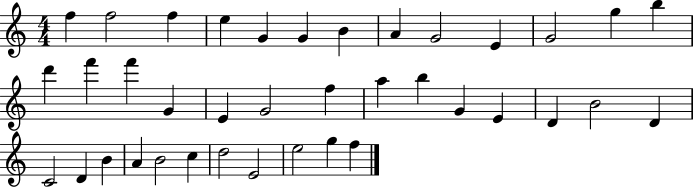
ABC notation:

X:1
T:
M:4/4
L:1/8
K:C
f2 f4 f2 | e2 G2 G2 B2 | A2 G4 E2 | G4 g2 b2 |
d'2 f'2 f'2 G2 | E2 G4 f2 | a2 b2 G2 E2 | D2 B4 D2 |
C4 D2 B2 | A2 B4 c2 | d4 E4 | e4 g2 f2 |]